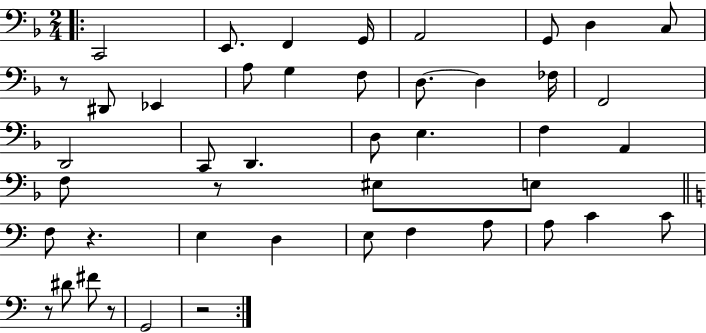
{
  \clef bass
  \numericTimeSignature
  \time 2/4
  \key f \major
  \repeat volta 2 { \bar ".|:" c,2 | e,8. f,4 g,16 | a,2 | g,8 d4 c8 | \break r8 dis,8 ees,4 | a8 g4 f8 | d8.~ d4 fes16 | f,2 | \break d,2 | c,8 d,4. | d8 e4. | f4 a,4 | \break f8 r8 eis8 e8 | \bar "||" \break \key c \major f8 r4. | e4 d4 | e8 f4 a8 | a8 c'4 c'8 | \break r8 dis'8 fis'8 r8 | g,2 | r2 | }
}